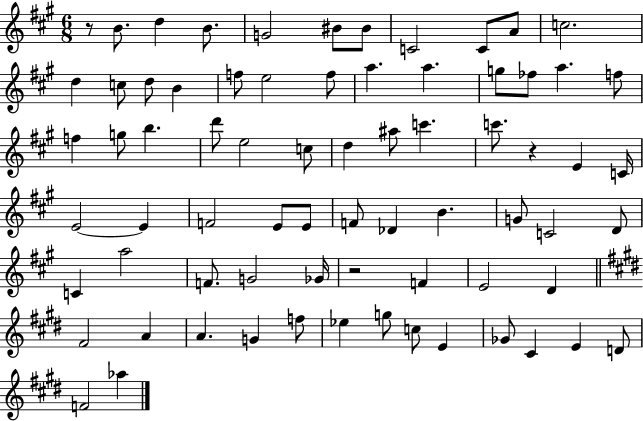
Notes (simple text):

R/e B4/e. D5/q B4/e. G4/h B#4/e B#4/e C4/h C4/e A4/e C5/h. D5/q C5/e D5/e B4/q F5/e E5/h F5/e A5/q. A5/q. G5/e Fb5/e A5/q. F5/e F5/q G5/e B5/q. D6/e E5/h C5/e D5/q A#5/e C6/q. C6/e. R/q E4/q C4/s E4/h E4/q F4/h E4/e E4/e F4/e Db4/q B4/q. G4/e C4/h D4/e C4/q A5/h F4/e. G4/h Gb4/s R/h F4/q E4/h D4/q F#4/h A4/q A4/q. G4/q F5/e Eb5/q G5/e C5/e E4/q Gb4/e C#4/q E4/q D4/e F4/h Ab5/q